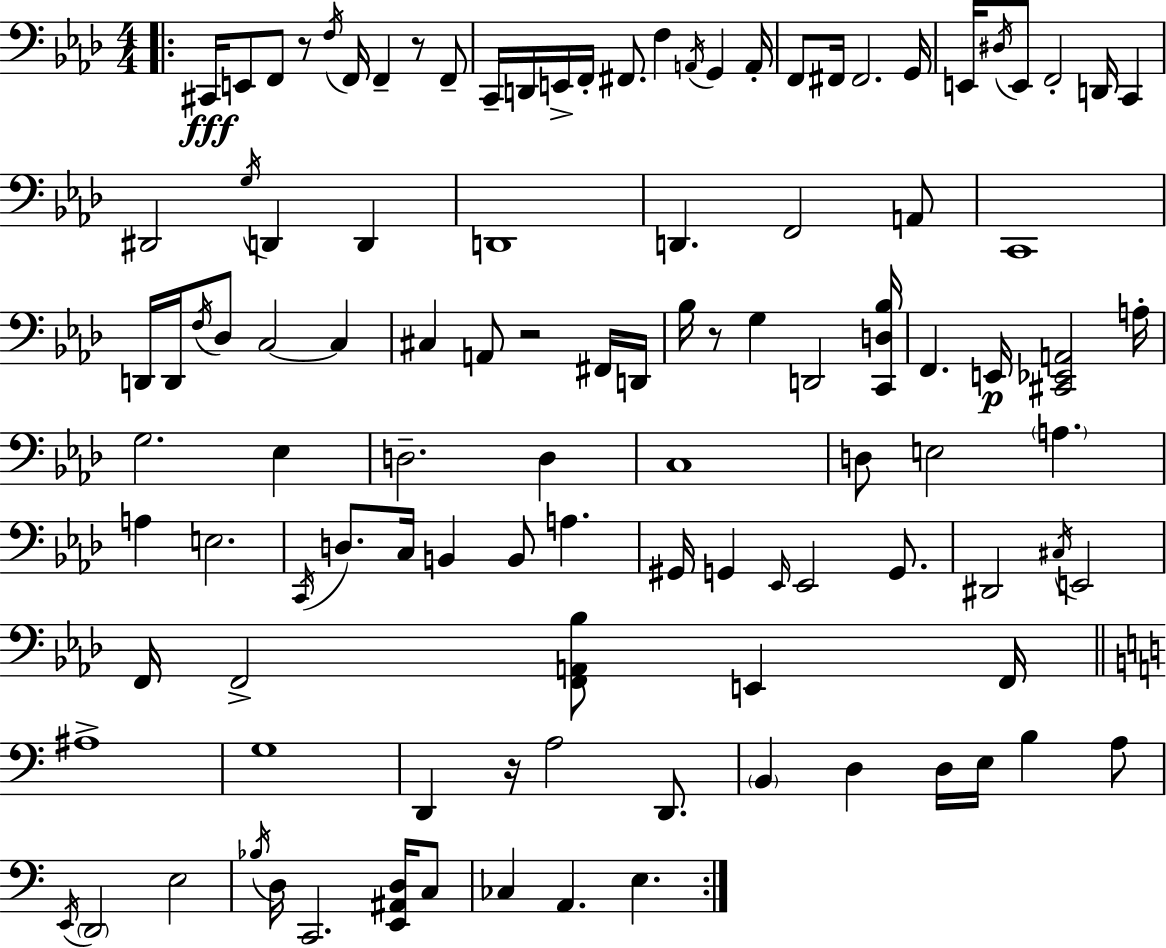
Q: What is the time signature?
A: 4/4